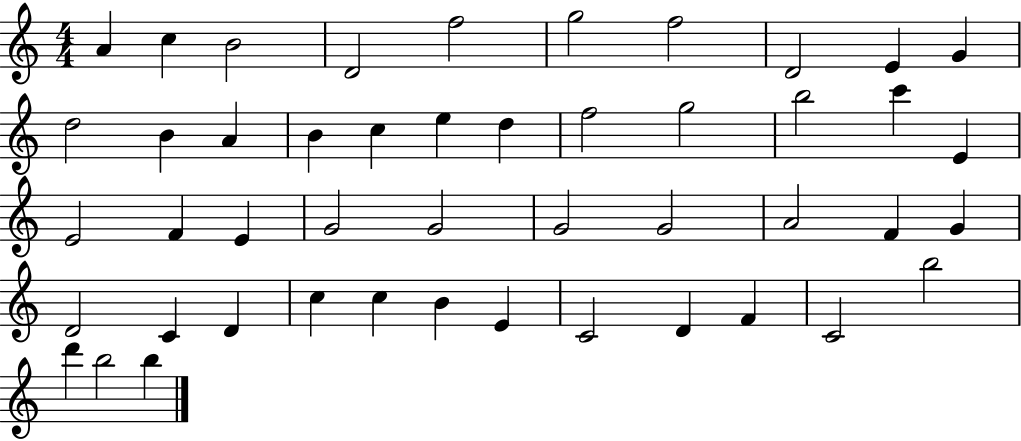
A4/q C5/q B4/h D4/h F5/h G5/h F5/h D4/h E4/q G4/q D5/h B4/q A4/q B4/q C5/q E5/q D5/q F5/h G5/h B5/h C6/q E4/q E4/h F4/q E4/q G4/h G4/h G4/h G4/h A4/h F4/q G4/q D4/h C4/q D4/q C5/q C5/q B4/q E4/q C4/h D4/q F4/q C4/h B5/h D6/q B5/h B5/q